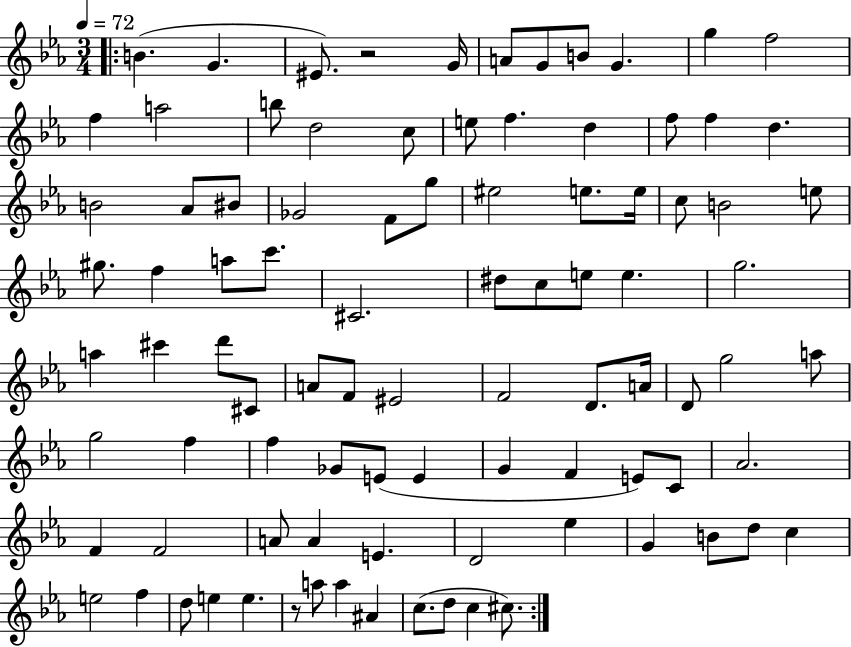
{
  \clef treble
  \numericTimeSignature
  \time 3/4
  \key ees \major
  \tempo 4 = 72
  \repeat volta 2 { \bar ".|:" b'4.( g'4. | eis'8.) r2 g'16 | a'8 g'8 b'8 g'4. | g''4 f''2 | \break f''4 a''2 | b''8 d''2 c''8 | e''8 f''4. d''4 | f''8 f''4 d''4. | \break b'2 aes'8 bis'8 | ges'2 f'8 g''8 | eis''2 e''8. e''16 | c''8 b'2 e''8 | \break gis''8. f''4 a''8 c'''8. | cis'2. | dis''8 c''8 e''8 e''4. | g''2. | \break a''4 cis'''4 d'''8 cis'8 | a'8 f'8 eis'2 | f'2 d'8. a'16 | d'8 g''2 a''8 | \break g''2 f''4 | f''4 ges'8 e'8( e'4 | g'4 f'4 e'8) c'8 | aes'2. | \break f'4 f'2 | a'8 a'4 e'4. | d'2 ees''4 | g'4 b'8 d''8 c''4 | \break e''2 f''4 | d''8 e''4 e''4. | r8 a''8 a''4 ais'4 | c''8.( d''8 c''4 cis''8.) | \break }
}